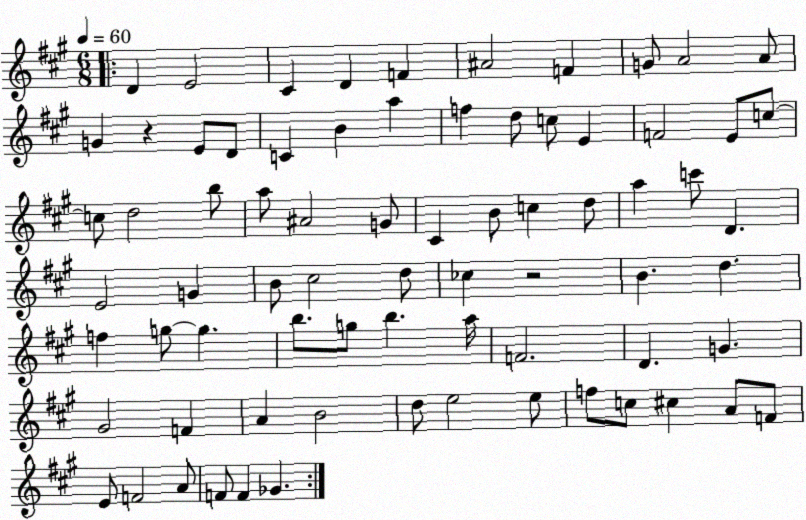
X:1
T:
M:6/8
L:1/8
Q:1/4=60
K:A
|: D2 E4 | C2 D2 =F2 | ^A4 =F2 | =G A4 A |
=G2 z2 E D | =C2 B2 a2 | =f2 d =c E2 | =F4 E =c- |
=c d4 b | a ^A4 =G | C2 B =c2 d | a2 =c' D3 |
E4 =G2 | B c4 d | _c2 z4 | B3 d3 |
=f2 =g- =g3 | b3/2 =g b3 a/2 | =F6 | D3 =G3 |
G4 =F2 | A2 B4 | d e4 e | =f =c ^c2 A =F |
E =F4 A | =F =F2 _G3 :|